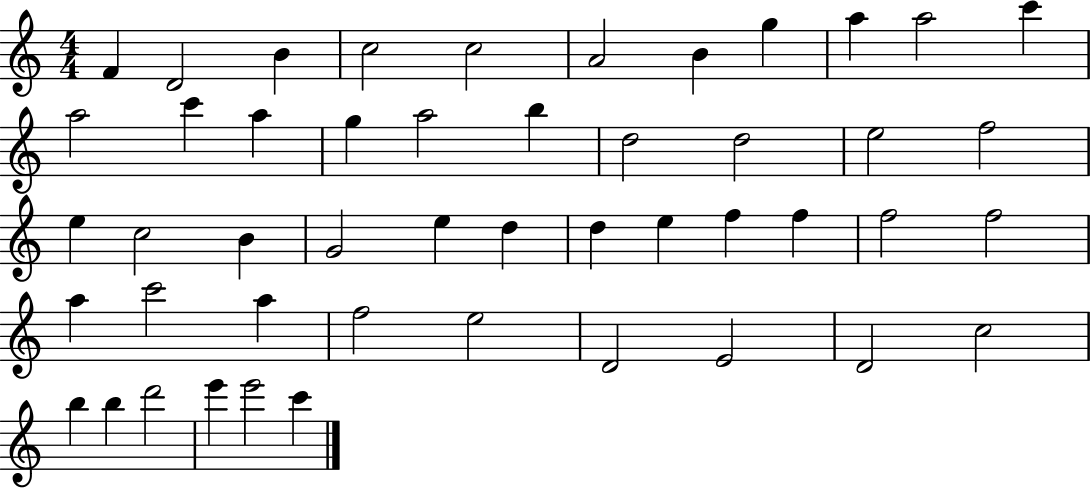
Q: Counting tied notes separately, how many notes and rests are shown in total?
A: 48